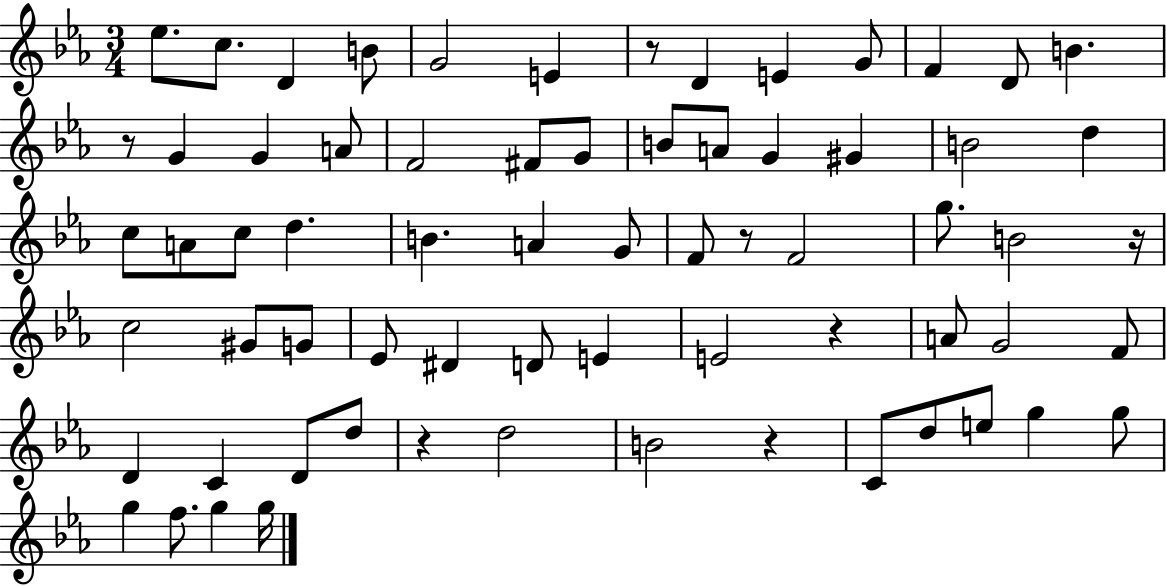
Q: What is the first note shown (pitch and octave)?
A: Eb5